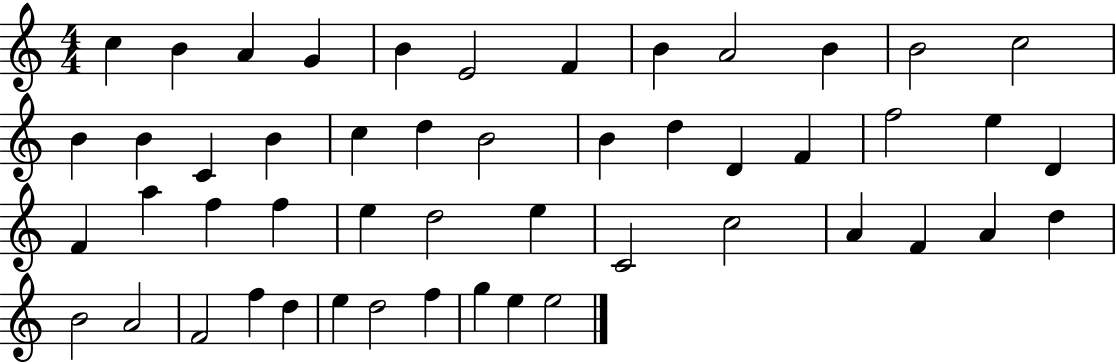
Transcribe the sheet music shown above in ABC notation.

X:1
T:
M:4/4
L:1/8
K:C
c2 B2 A2 G2 | B2 E4 F2 | B2 A4 B2 | B4 c4 |
B2 B2 C2 B2 | c2 d2 B4 | B2 d2 D2 F2 | f4 e2 D2 |
F2 a2 f2 f2 | e2 d4 e2 | C4 c4 | A2 F2 A2 d2 |
B4 A4 | F4 f2 d2 | e2 d4 f2 | g2 e2 e4 |]